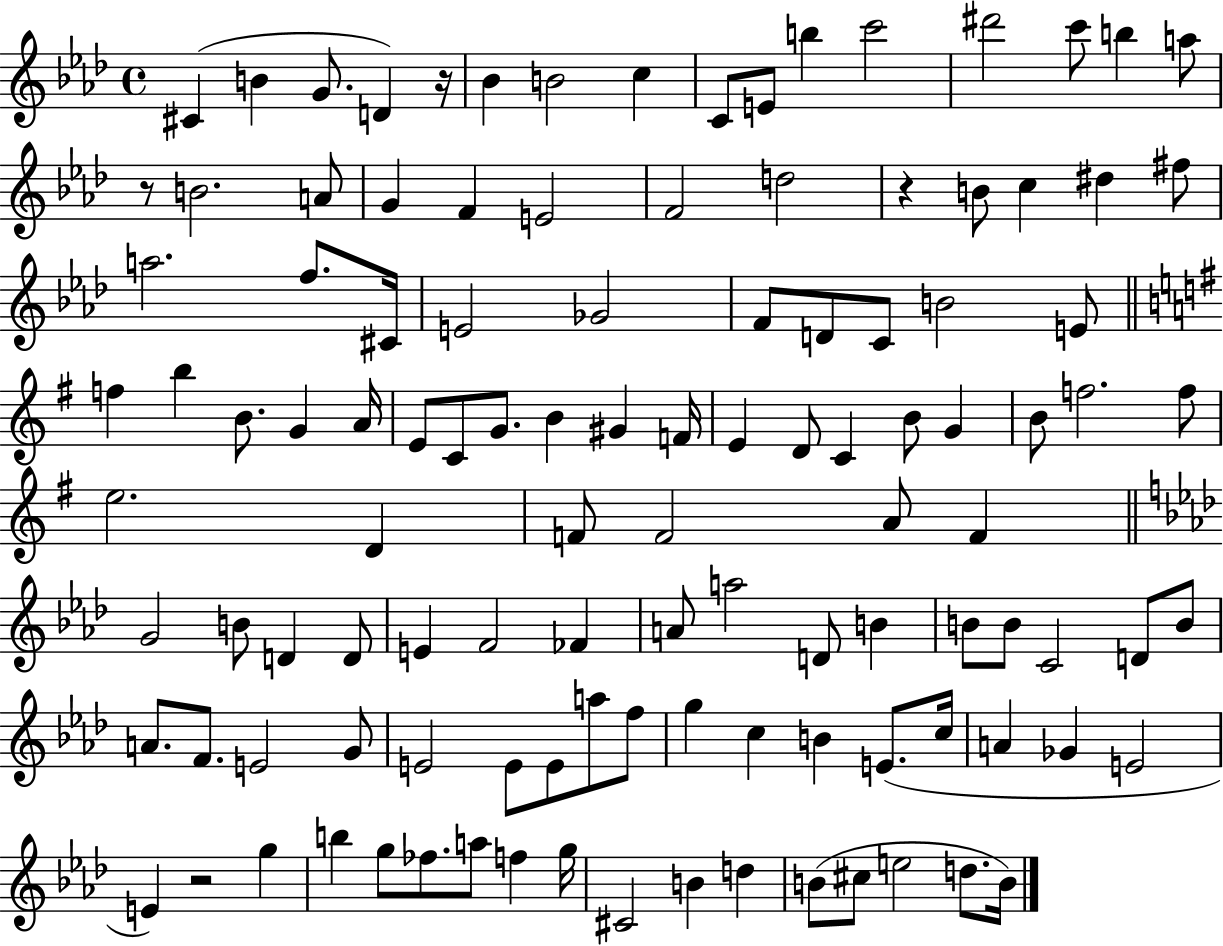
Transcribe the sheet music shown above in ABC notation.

X:1
T:
M:C
L:1/8
K:Ab
(^C2 =B2 G3/2 =D2) z/2 | B2 =B4 c2 | C =E =b2 c'4 | ^d'4 c' =b2 =a |
z =B6 =A | G2 F2 =E4 | F4 =d4 | z2 =B c2 ^d2 ^f |
=a6 f3/2 ^C/2 | =E4 _G4 | F =D C =B4 =E ||
K:G
=f2 b2 B3/2 G2 A/2 | E C G3/2 B2 ^G2 =F/2 | E2 D C2 B G2 | B =f6 =f |
e6 D2 | =F =F4 A =F2 ||
K:Ab
G4 =B =D2 =D | =E2 F4 _F2 | =A =a4 =D =B2 | =B =B C4 =D =B |
=A3/2 F3/2 =E4 G | =E4 =E =E =a f | g2 c2 =B2 (=E3/2 c/2 | =A2 _G2 =E4 |
=E2) z4 g2 | =b2 g _f3/2 =a =f2 g/2 | ^C4 =B2 =d2 | (=B ^c =e4 =d3/2 =B/2) |]